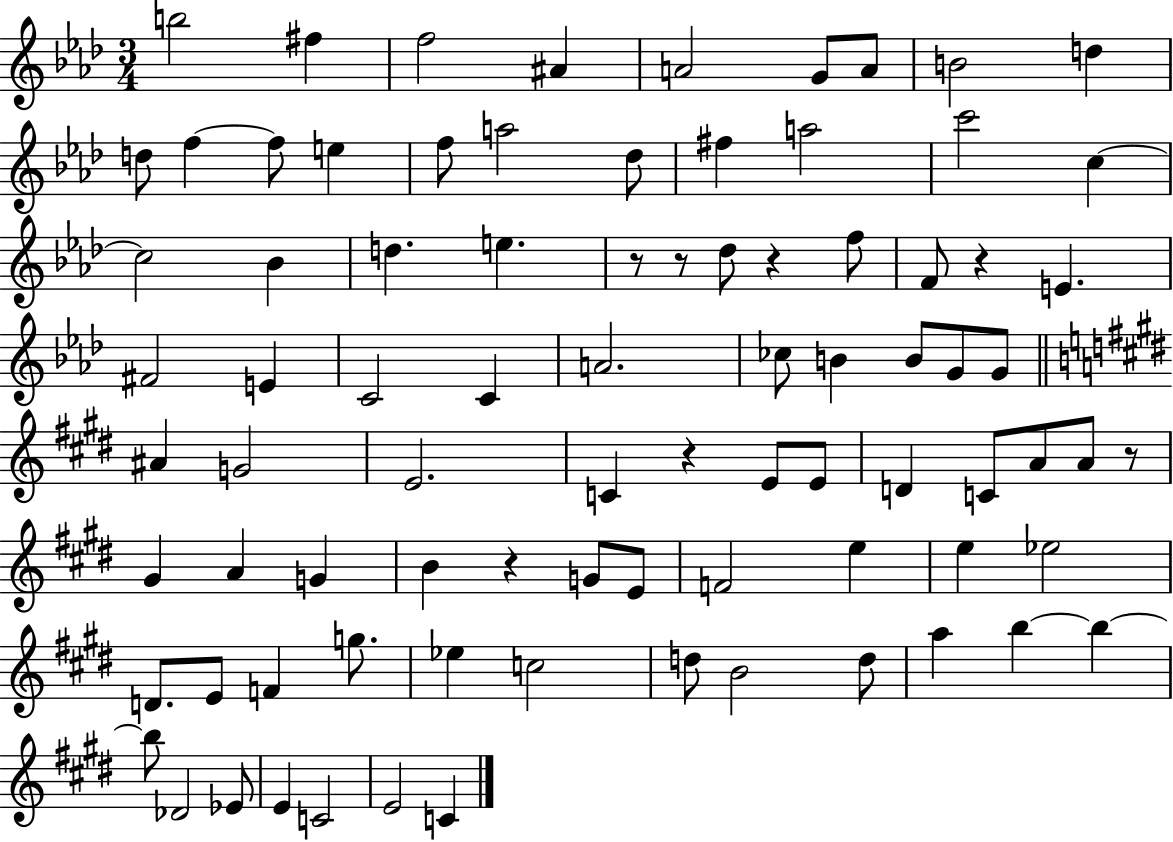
{
  \clef treble
  \numericTimeSignature
  \time 3/4
  \key aes \major
  b''2 fis''4 | f''2 ais'4 | a'2 g'8 a'8 | b'2 d''4 | \break d''8 f''4~ f''8 e''4 | f''8 a''2 des''8 | fis''4 a''2 | c'''2 c''4~ | \break c''2 bes'4 | d''4. e''4. | r8 r8 des''8 r4 f''8 | f'8 r4 e'4. | \break fis'2 e'4 | c'2 c'4 | a'2. | ces''8 b'4 b'8 g'8 g'8 | \break \bar "||" \break \key e \major ais'4 g'2 | e'2. | c'4 r4 e'8 e'8 | d'4 c'8 a'8 a'8 r8 | \break gis'4 a'4 g'4 | b'4 r4 g'8 e'8 | f'2 e''4 | e''4 ees''2 | \break d'8. e'8 f'4 g''8. | ees''4 c''2 | d''8 b'2 d''8 | a''4 b''4~ b''4~ | \break b''8 des'2 ees'8 | e'4 c'2 | e'2 c'4 | \bar "|."
}